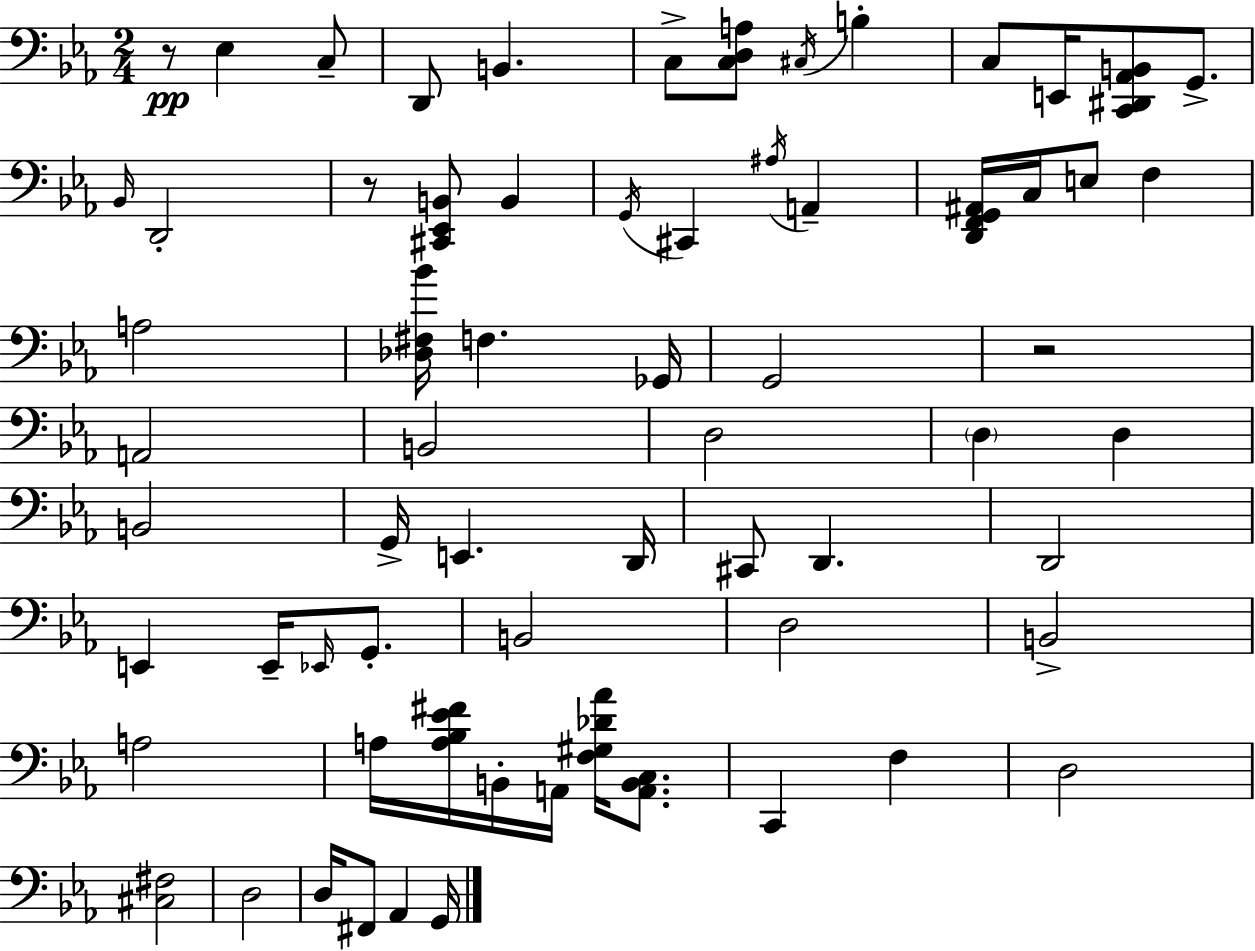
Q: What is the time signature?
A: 2/4